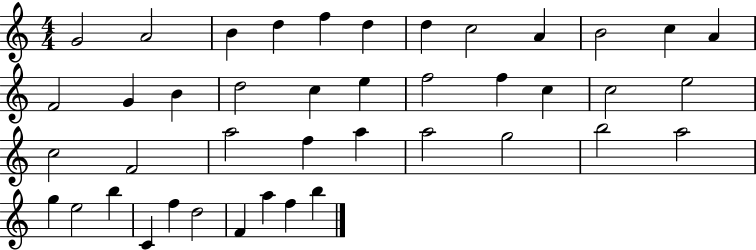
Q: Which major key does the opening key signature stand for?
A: C major